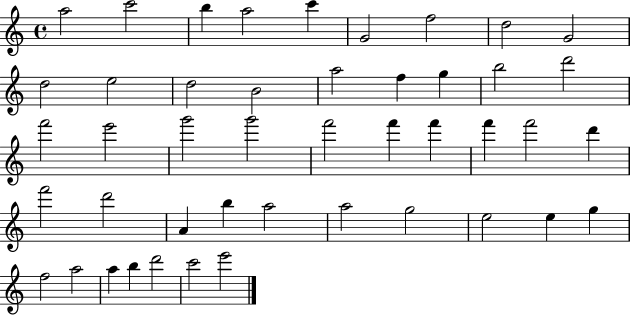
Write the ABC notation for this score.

X:1
T:
M:C
L:1/8
K:C
a4 c'4 | b2 a4 c'2 | G4 f4 | d4 G4 |
d4 e4 | d4 B4 | a4 f2 g2 | b4 d'4 |
f'4 e'4 | g'4 g'4 | f'4 f'2 f'2 | f'2 f'4 d'2 |
f'4 d'4 | A2 b2 a4 | a4 g4 | e4 e2 g2 |
f4 a4 | a2 b2 d'4 | c'4 e'4 |]